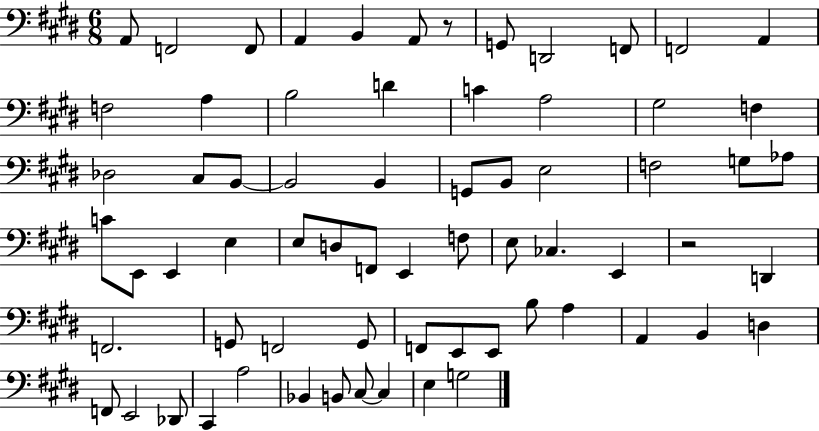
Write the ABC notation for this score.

X:1
T:
M:6/8
L:1/8
K:E clef=bass
A,, =F,,4 =F,, | A,,2 B,,2 A,, z | =G,, =D,,4 =F,, | =F,,4 A,,2 |
=F,4 A,2 | B,4 =D2 | =C2 A,4 | G,4 =F,2 |
_D,4 C, B,,- | B,,4 B,,2 | =G,, B,, E,4 | =F,4 =G, _A, |
=C E,, E,,2 E,2 | E, =D, =F,, E,,2 =F, | E, _C,3 E,,2 | z4 =D,,2 |
=F,,6 | =G,, =F,,4 =G,, | =F,, E,, E,, B, A,2 | A,,2 B,,2 =D,2 |
=F,, E,,4 _D,, | C,,2 A,4 | _B,,2 =B,, C,- C,2 | E,2 =G,4 |]